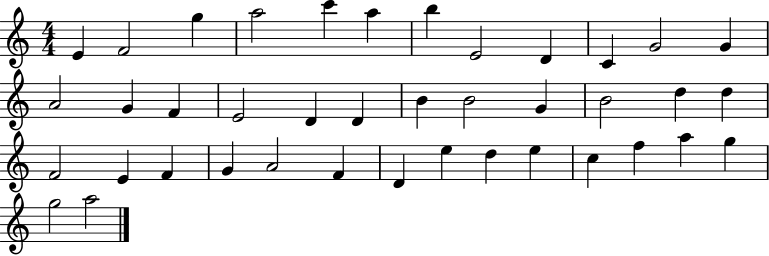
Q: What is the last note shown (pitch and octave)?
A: A5